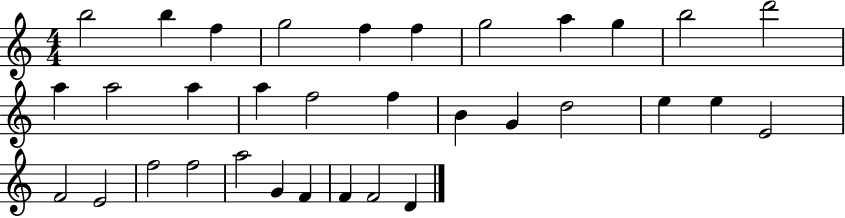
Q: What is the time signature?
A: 4/4